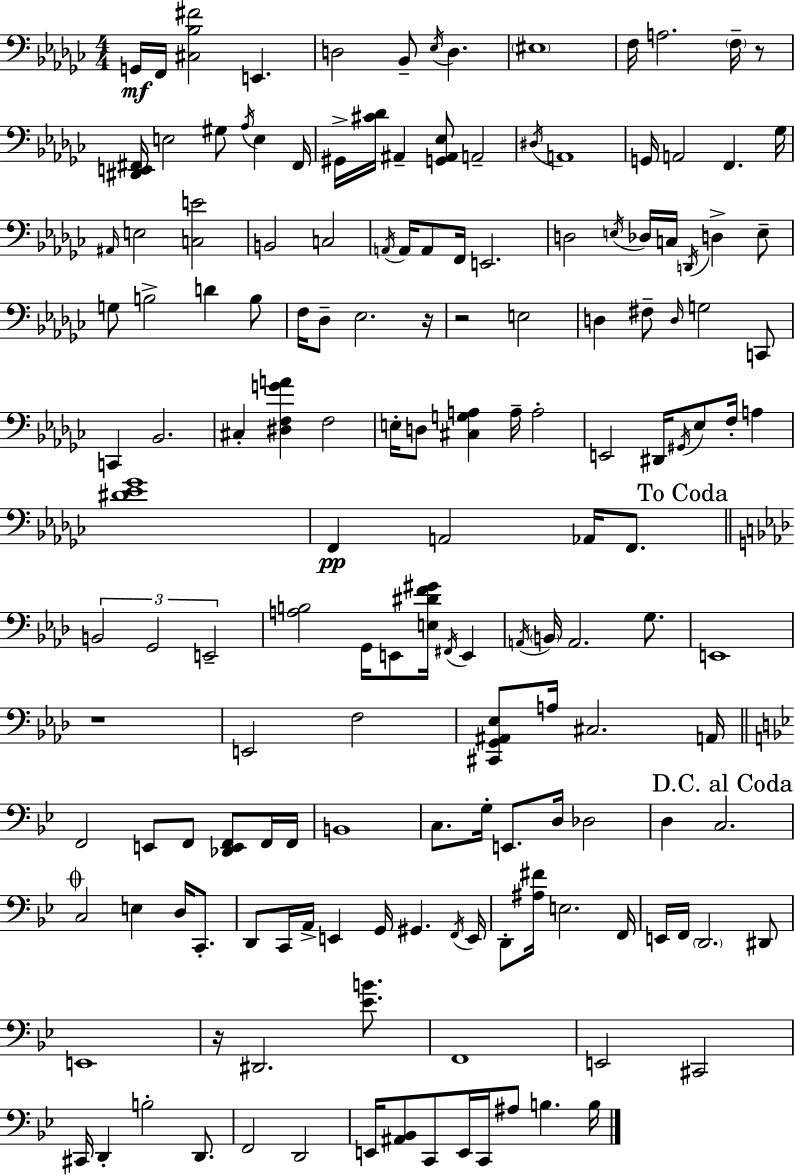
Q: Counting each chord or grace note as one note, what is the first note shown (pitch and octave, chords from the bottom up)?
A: G2